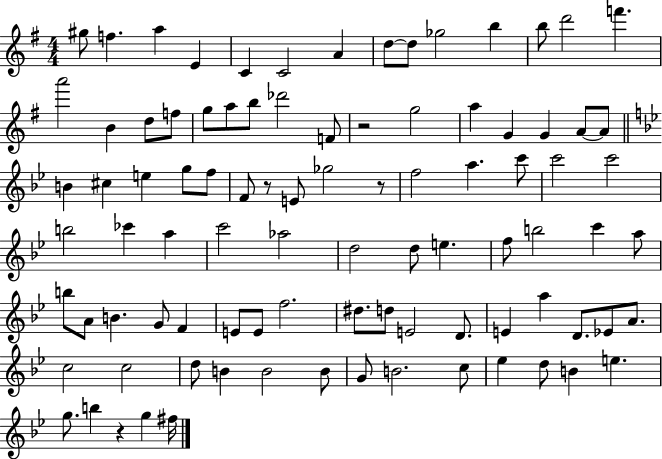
G#5/e F5/q. A5/q E4/q C4/q C4/h A4/q D5/e D5/e Gb5/h B5/q B5/e D6/h F6/q. A6/h B4/q D5/e F5/e G5/e A5/e B5/e Db6/h F4/e R/h G5/h A5/q G4/q G4/q A4/e A4/e B4/q C#5/q E5/q G5/e F5/e F4/e R/e E4/e Gb5/h R/e F5/h A5/q. C6/e C6/h C6/h B5/h Cb6/q A5/q C6/h Ab5/h D5/h D5/e E5/q. F5/e B5/h C6/q A5/e B5/e A4/e B4/q. G4/e F4/q E4/e E4/e F5/h. D#5/e. D5/e E4/h D4/e. E4/q A5/q D4/e. Eb4/e A4/e. C5/h C5/h D5/e B4/q B4/h B4/e G4/e B4/h. C5/e Eb5/q D5/e B4/q E5/q. G5/e. B5/q R/q G5/q F#5/s